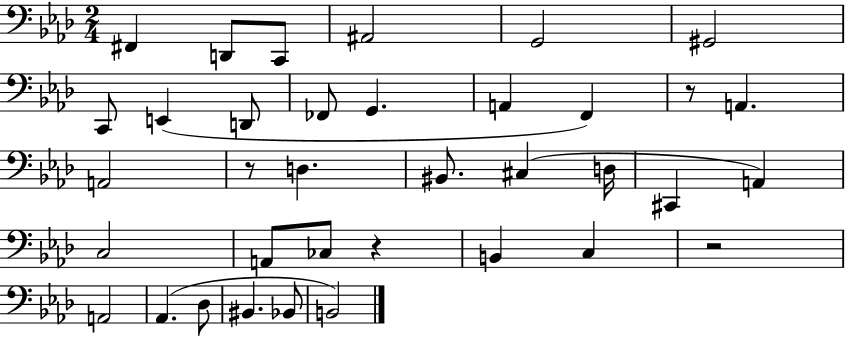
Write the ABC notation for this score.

X:1
T:
M:2/4
L:1/8
K:Ab clef=bass
^F,,2 =D,, C,, | ^A,,4 | G,,4 | ^G,,4 |
C,, (=E,,2 =D,, | _F,, G,,3 | =A,,2 F,,2) | z =A,,3 |
=A,,4 | z =D,3 | ^B,,3/2 (^C,2 =D,/2 | ^C,,2 =A,,2) |
C,4 | =A,, _C, z2 | =B,,2 C,2 | z4 |
=A,,4 | (A,,3 D, | ^B,,3 _B,, | =B,,4) |]